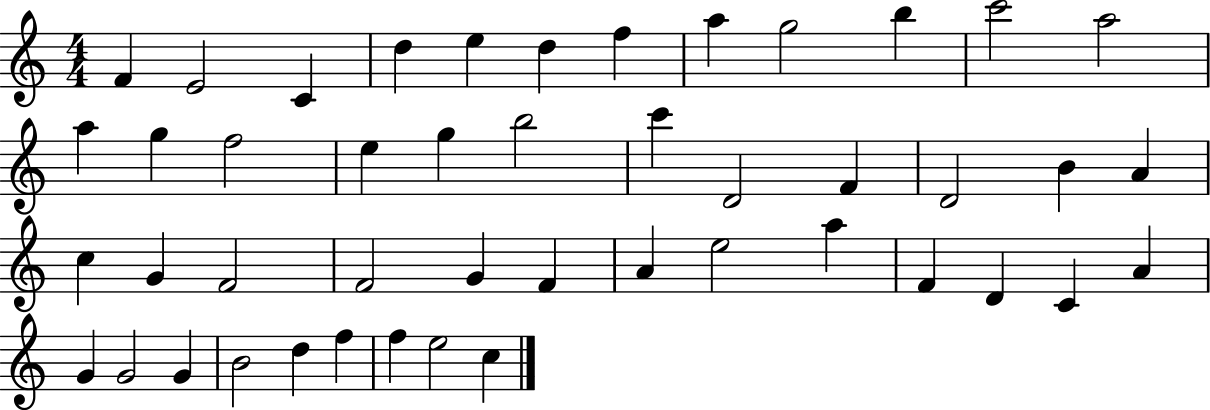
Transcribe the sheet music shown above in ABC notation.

X:1
T:
M:4/4
L:1/8
K:C
F2 E4 C2 | d2 e2 d2 f2 | a2 g4 b2 | c'4 a4 |
a2 g2 f4 | e2 g2 b4 | c'2 D4 F2 | D4 B2 A2 |
c2 G2 F4 | F4 G2 F2 | A2 e4 a2 | F2 D2 C2 A2 |
G2 G4 G2 | B4 d2 f2 | f2 e4 c2 |]